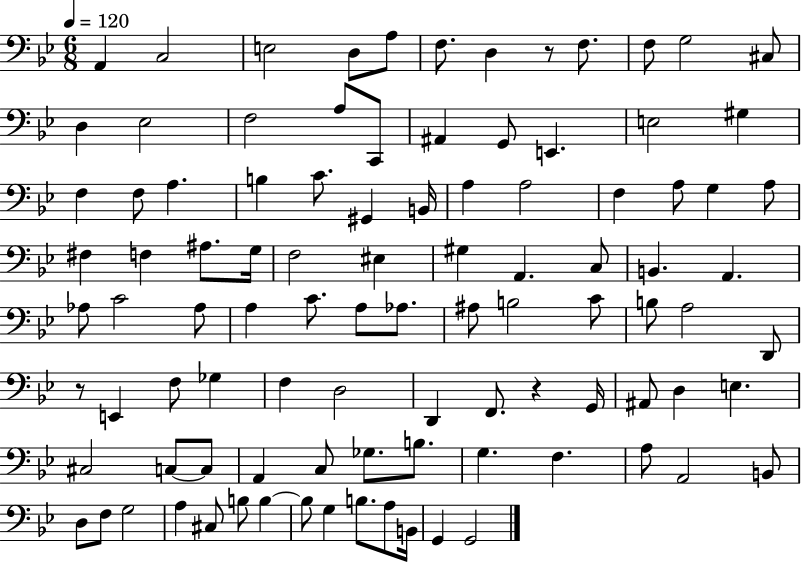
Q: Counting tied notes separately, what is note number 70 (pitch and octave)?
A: C#3